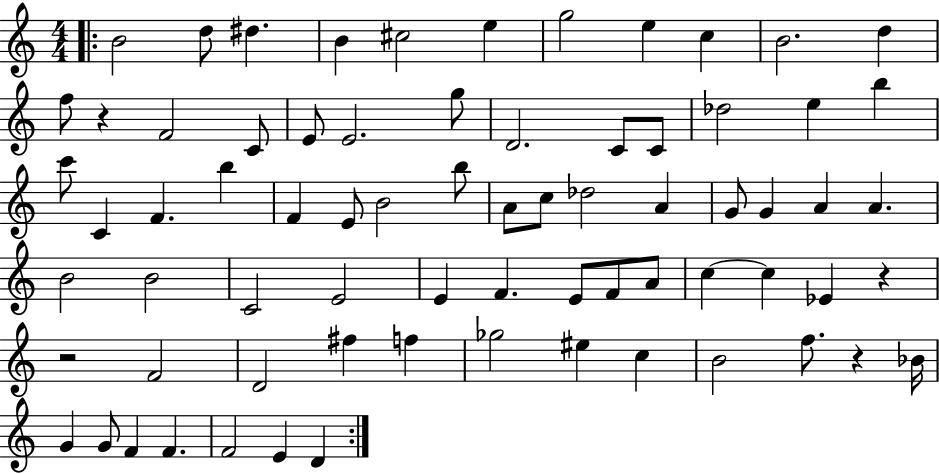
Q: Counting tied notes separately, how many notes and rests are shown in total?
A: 72